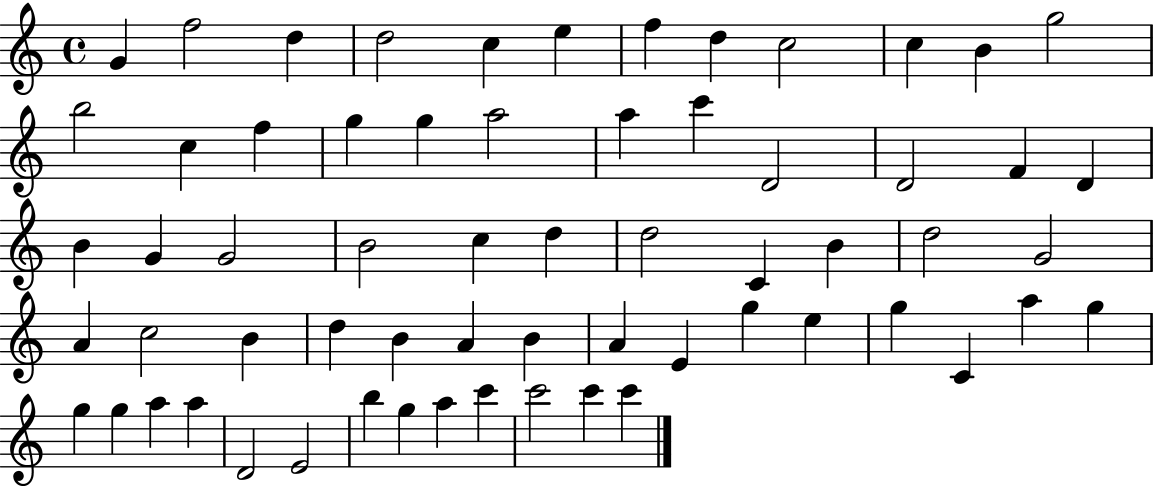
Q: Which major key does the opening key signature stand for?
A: C major